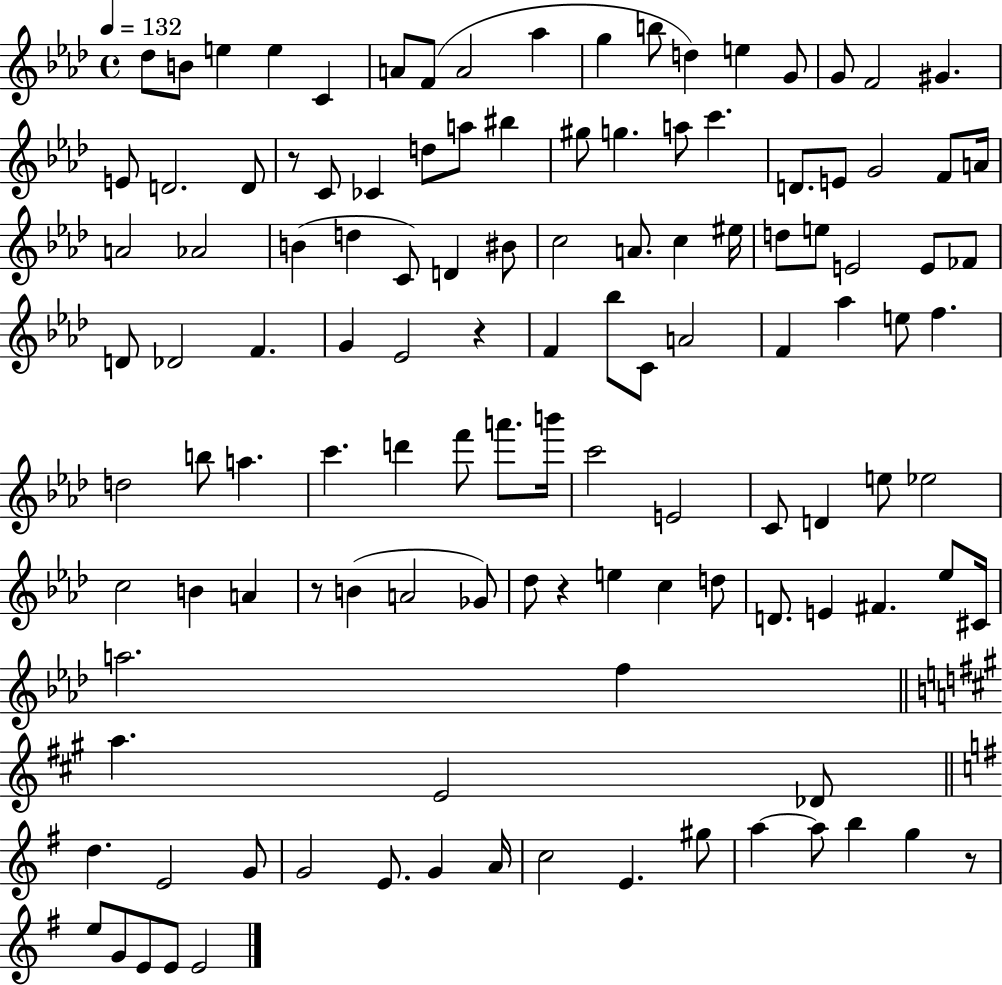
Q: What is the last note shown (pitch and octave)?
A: E4